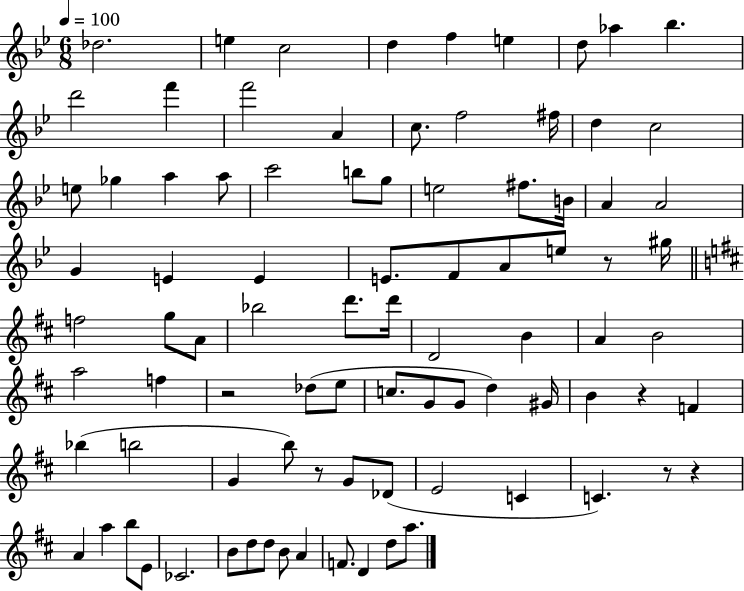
Db5/h. E5/q C5/h D5/q F5/q E5/q D5/e Ab5/q Bb5/q. D6/h F6/q F6/h A4/q C5/e. F5/h F#5/s D5/q C5/h E5/e Gb5/q A5/q A5/e C6/h B5/e G5/e E5/h F#5/e. B4/s A4/q A4/h G4/q E4/q E4/q E4/e. F4/e A4/e E5/e R/e G#5/s F5/h G5/e A4/e Bb5/h D6/e. D6/s D4/h B4/q A4/q B4/h A5/h F5/q R/h Db5/e E5/e C5/e. G4/e G4/e D5/q G#4/s B4/q R/q F4/q Bb5/q B5/h G4/q B5/e R/e G4/e Db4/e E4/h C4/q C4/q. R/e R/q A4/q A5/q B5/e E4/e Cb4/h. B4/e D5/e D5/e B4/e A4/q F4/e. D4/q D5/e A5/e.